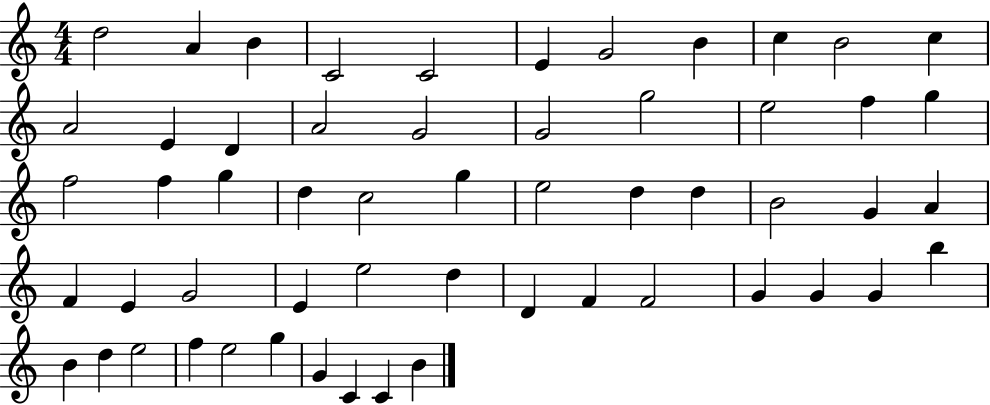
{
  \clef treble
  \numericTimeSignature
  \time 4/4
  \key c \major
  d''2 a'4 b'4 | c'2 c'2 | e'4 g'2 b'4 | c''4 b'2 c''4 | \break a'2 e'4 d'4 | a'2 g'2 | g'2 g''2 | e''2 f''4 g''4 | \break f''2 f''4 g''4 | d''4 c''2 g''4 | e''2 d''4 d''4 | b'2 g'4 a'4 | \break f'4 e'4 g'2 | e'4 e''2 d''4 | d'4 f'4 f'2 | g'4 g'4 g'4 b''4 | \break b'4 d''4 e''2 | f''4 e''2 g''4 | g'4 c'4 c'4 b'4 | \bar "|."
}